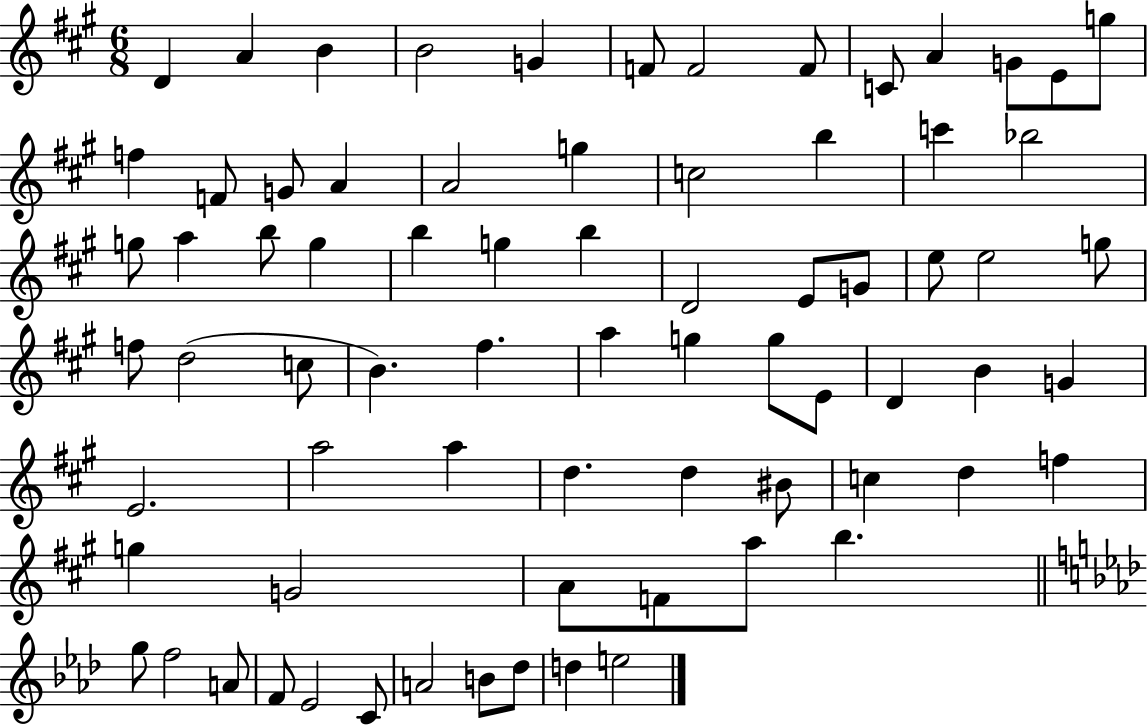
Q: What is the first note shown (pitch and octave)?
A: D4